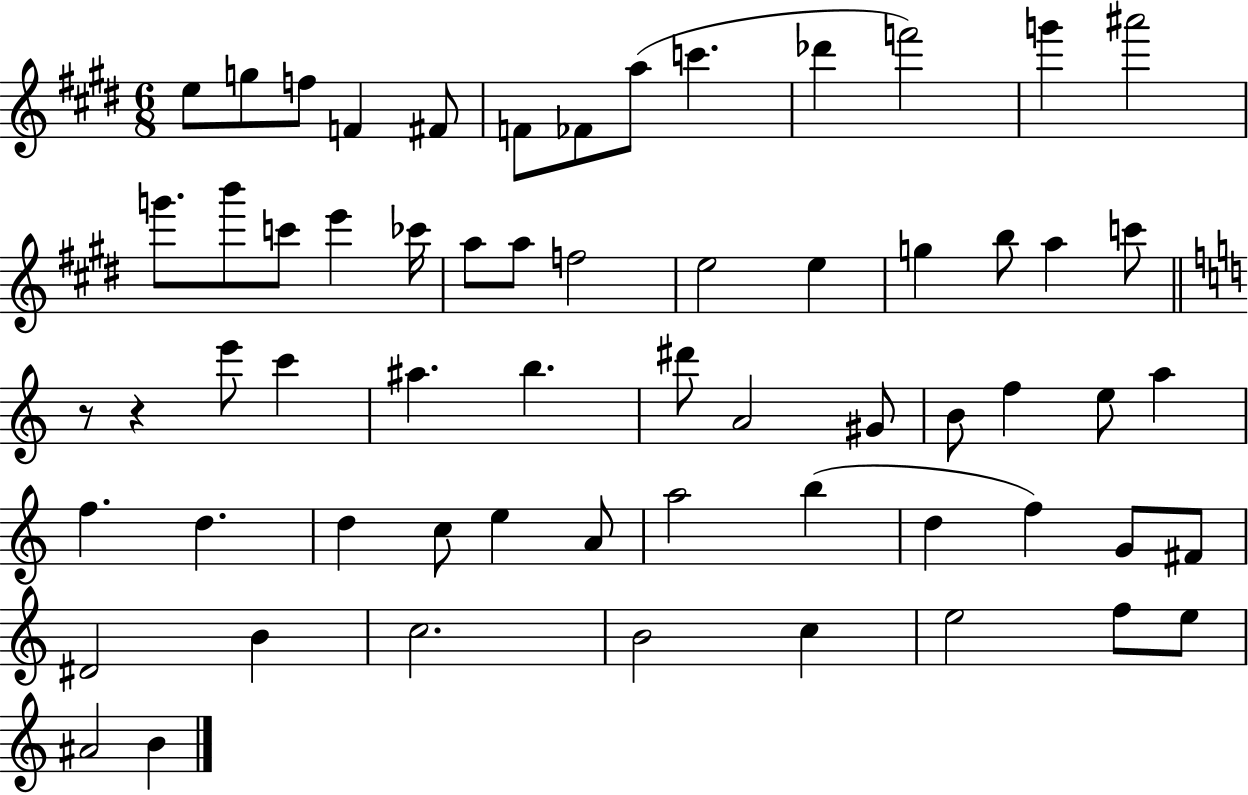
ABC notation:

X:1
T:
M:6/8
L:1/8
K:E
e =g =f =F2 ^F | =F _F (a =c'3 | _d'2 =f'4) | =g'2 ^a'4 |
=g'3/2 b' =c' e'2 _c'/2 | a a =f4 | e4 e2 | =g2 b a2 =c' ||
K:Am
z z2 e' c'2 | ^a3 b3 | ^d' A4 ^G | B f2 e a2 |
f3 d3 | d2 c e2 A | a4 (b2 | d2 f2) G ^F |
^D4 B2 | c6 | B4 c2 | e4 f e |
^A4 B2 |]